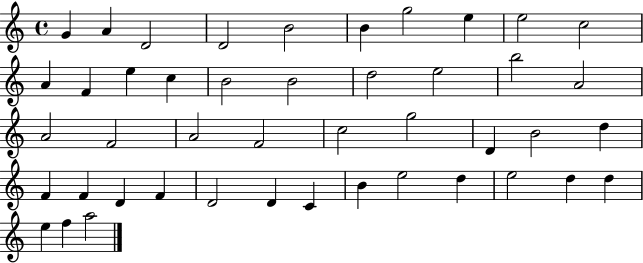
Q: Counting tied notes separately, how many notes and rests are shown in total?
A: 45